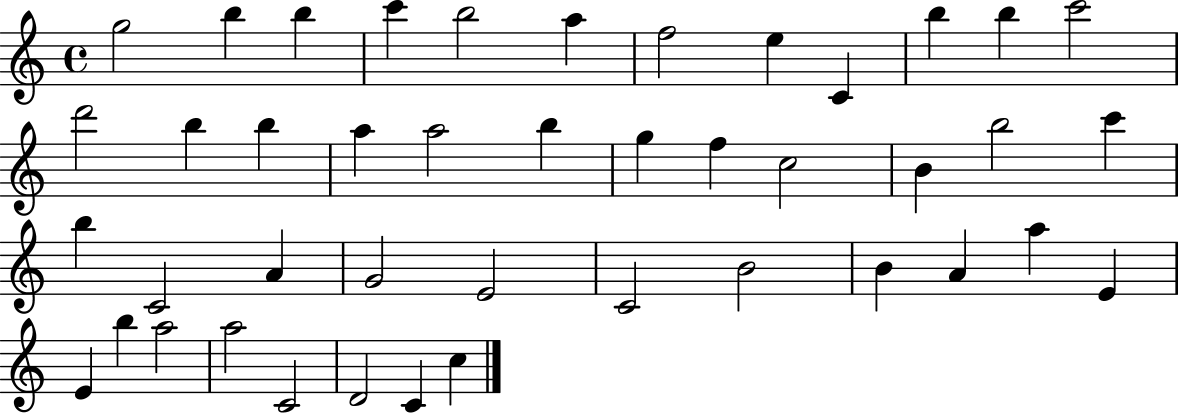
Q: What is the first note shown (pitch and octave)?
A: G5